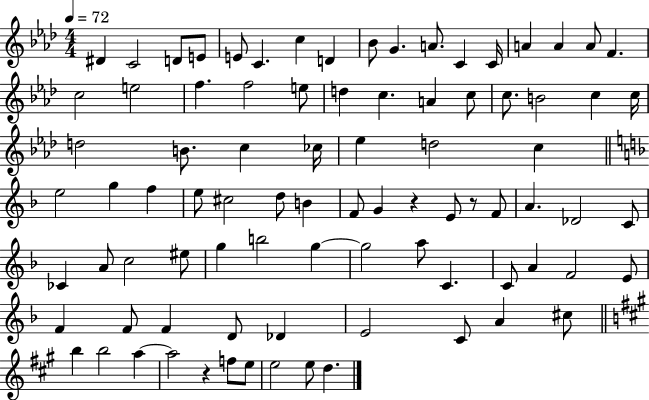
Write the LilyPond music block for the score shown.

{
  \clef treble
  \numericTimeSignature
  \time 4/4
  \key aes \major
  \tempo 4 = 72
  dis'4 c'2 d'8 e'8 | e'8 c'4. c''4 d'4 | bes'8 g'4. a'8. c'4 c'16 | a'4 a'4 a'8 f'4. | \break c''2 e''2 | f''4. f''2 e''8 | d''4 c''4. a'4 c''8 | c''8. b'2 c''4 c''16 | \break d''2 b'8. c''4 ces''16 | ees''4 d''2 c''4 | \bar "||" \break \key f \major e''2 g''4 f''4 | e''8 cis''2 d''8 b'4 | f'8 g'4 r4 e'8 r8 f'8 | a'4. des'2 c'8 | \break ces'4 a'8 c''2 eis''8 | g''4 b''2 g''4~ | g''2 a''8 c'4. | c'8 a'4 f'2 e'8 | \break f'4 f'8 f'4 d'8 des'4 | e'2 c'8 a'4 cis''8 | \bar "||" \break \key a \major b''4 b''2 a''4~ | a''2 r4 f''8 e''8 | e''2 e''8 d''4. | \bar "|."
}